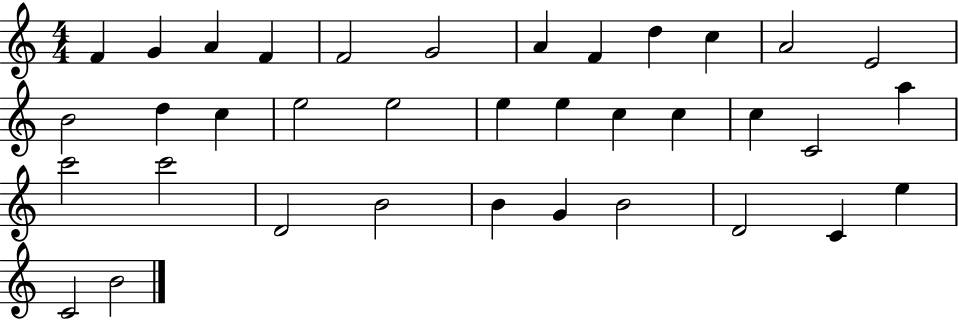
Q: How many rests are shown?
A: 0